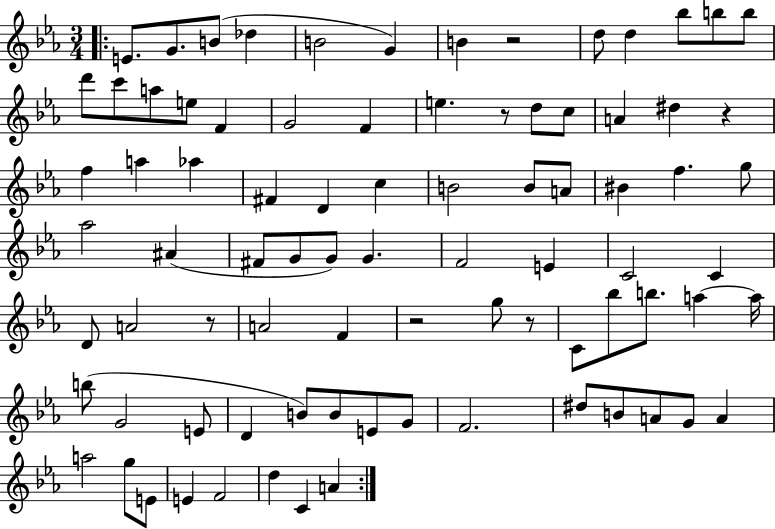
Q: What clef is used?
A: treble